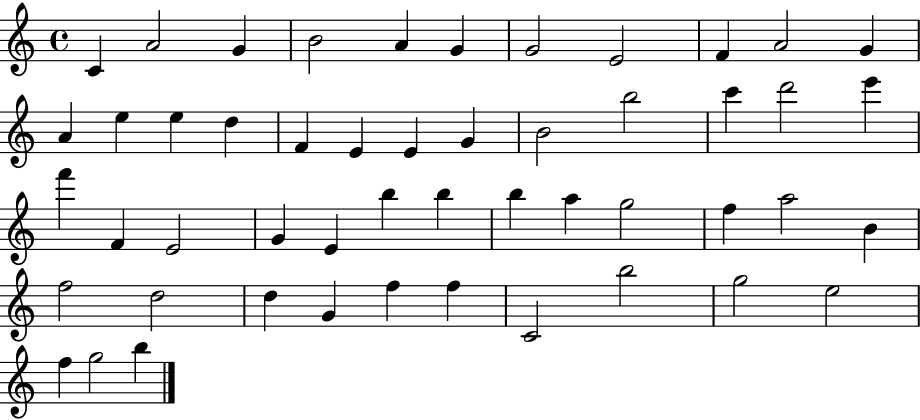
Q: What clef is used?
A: treble